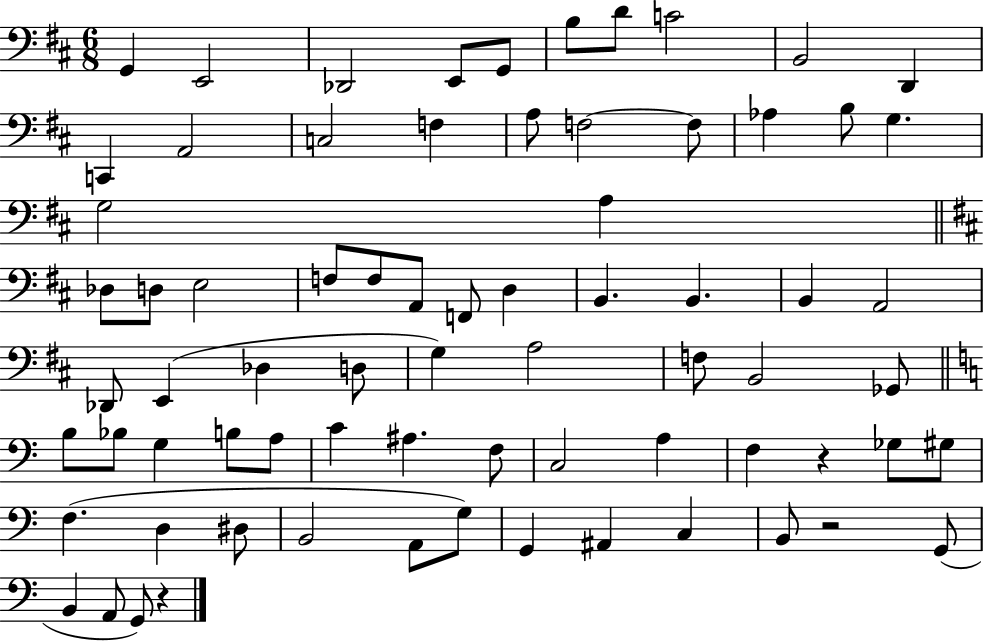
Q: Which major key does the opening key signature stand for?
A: D major